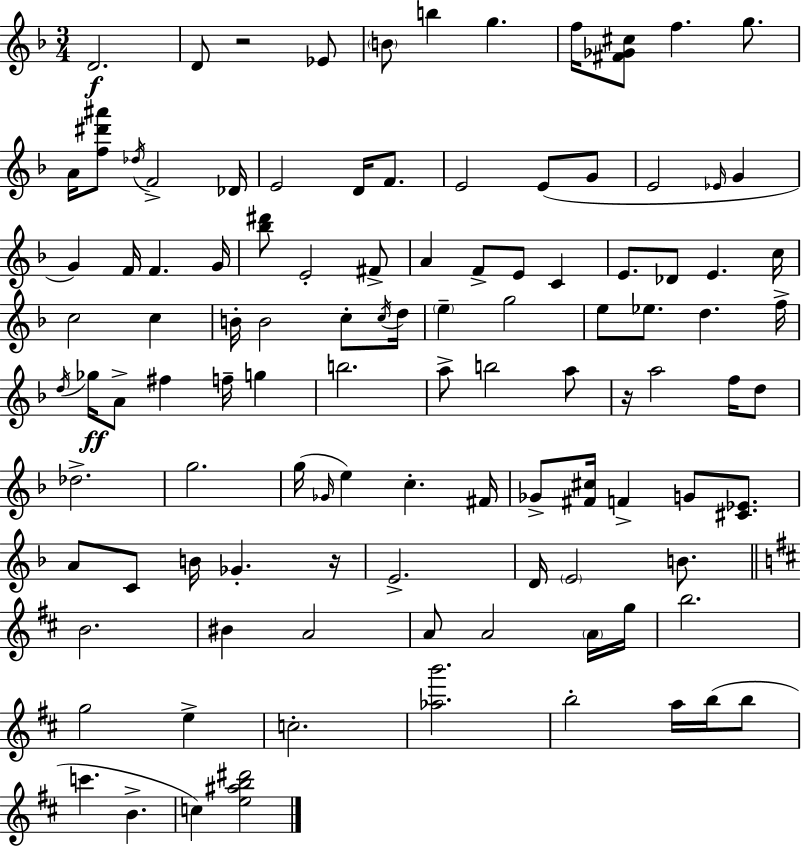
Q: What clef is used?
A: treble